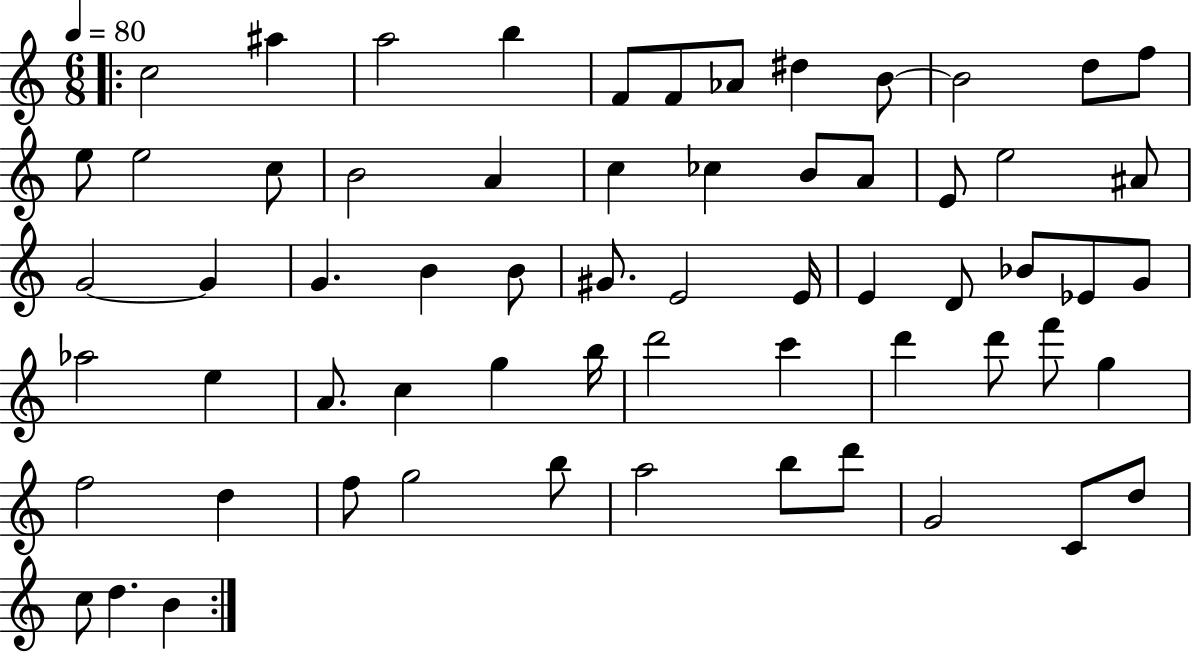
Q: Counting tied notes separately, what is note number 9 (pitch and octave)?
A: B4